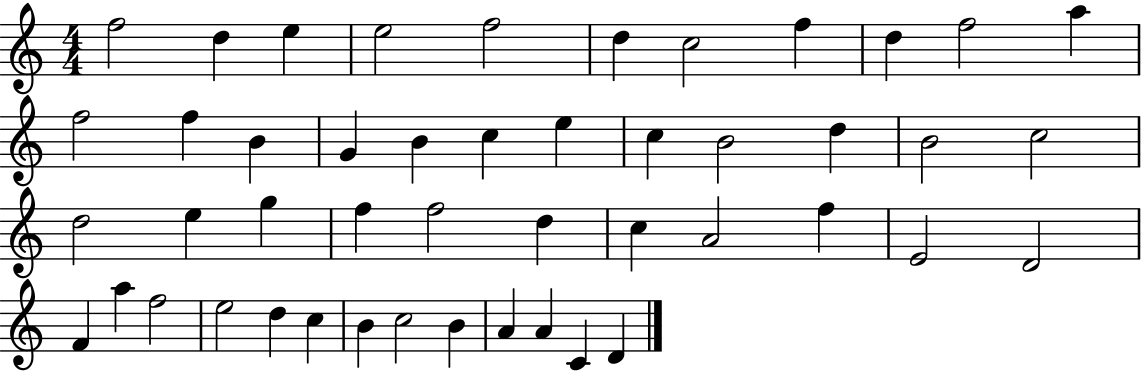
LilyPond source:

{
  \clef treble
  \numericTimeSignature
  \time 4/4
  \key c \major
  f''2 d''4 e''4 | e''2 f''2 | d''4 c''2 f''4 | d''4 f''2 a''4 | \break f''2 f''4 b'4 | g'4 b'4 c''4 e''4 | c''4 b'2 d''4 | b'2 c''2 | \break d''2 e''4 g''4 | f''4 f''2 d''4 | c''4 a'2 f''4 | e'2 d'2 | \break f'4 a''4 f''2 | e''2 d''4 c''4 | b'4 c''2 b'4 | a'4 a'4 c'4 d'4 | \break \bar "|."
}